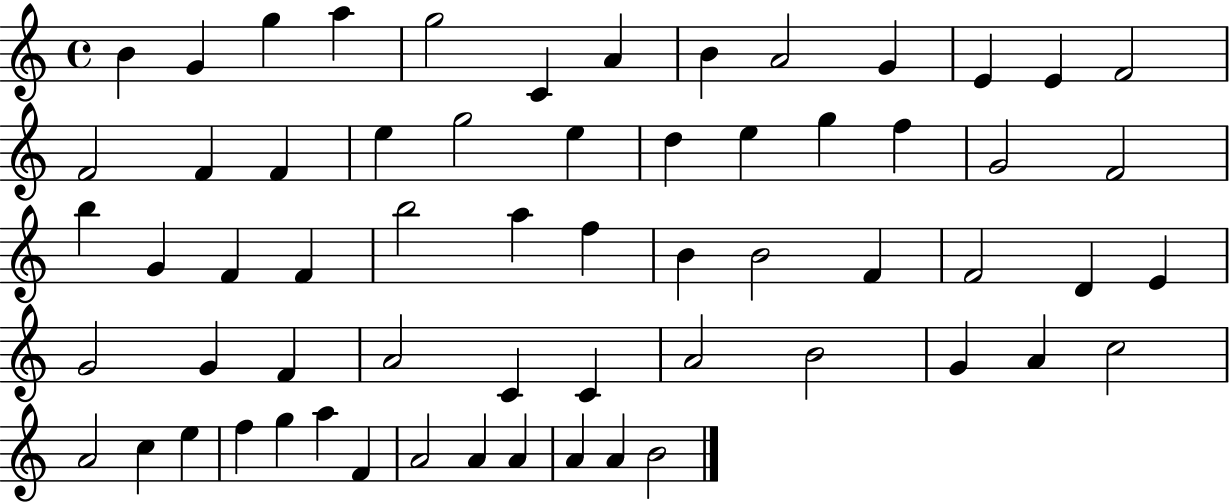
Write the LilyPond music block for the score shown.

{
  \clef treble
  \time 4/4
  \defaultTimeSignature
  \key c \major
  b'4 g'4 g''4 a''4 | g''2 c'4 a'4 | b'4 a'2 g'4 | e'4 e'4 f'2 | \break f'2 f'4 f'4 | e''4 g''2 e''4 | d''4 e''4 g''4 f''4 | g'2 f'2 | \break b''4 g'4 f'4 f'4 | b''2 a''4 f''4 | b'4 b'2 f'4 | f'2 d'4 e'4 | \break g'2 g'4 f'4 | a'2 c'4 c'4 | a'2 b'2 | g'4 a'4 c''2 | \break a'2 c''4 e''4 | f''4 g''4 a''4 f'4 | a'2 a'4 a'4 | a'4 a'4 b'2 | \break \bar "|."
}